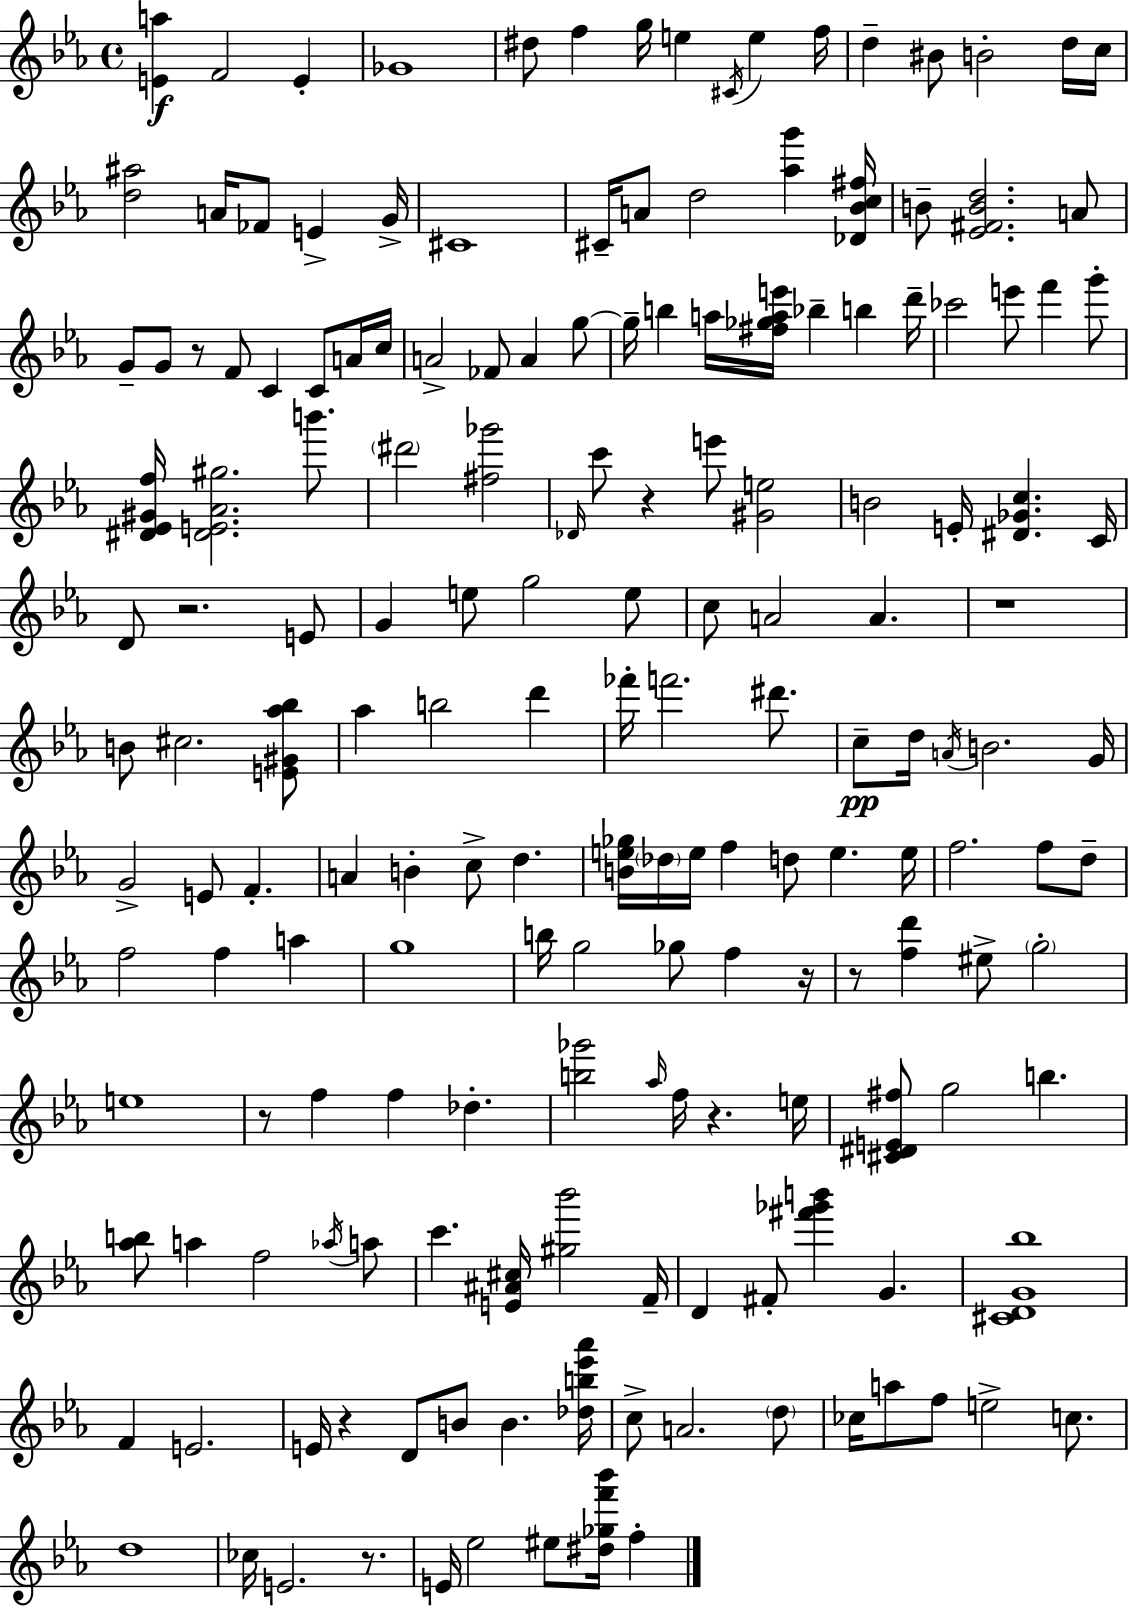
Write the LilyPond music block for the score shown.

{
  \clef treble
  \time 4/4
  \defaultTimeSignature
  \key c \minor
  <e' a''>4\f f'2 e'4-. | ges'1 | dis''8 f''4 g''16 e''4 \acciaccatura { cis'16 } e''4 f''16 | d''4-- bis'8 b'2-. d''16 c''16 | \break <d'' ais''>2 a'16 fes'8 e'4-> g'16-> | cis'1 | cis'16-- a'8 d''2 <aes'' g'''>4 <des' bes' c'' fis''>16 | b'8-- <ees' fis' b' d''>2. a'8 | \break g'8-- g'8 r8 f'8 c'4 c'8 a'16 c''16 | a'2-> fes'8 a'4 g''8~ | g''16-- b''4 a''16 <fis'' ges'' a'' e'''>16 bes''4-- b''4 d'''16-- | ces'''2 e'''8 f'''4 g'''8-. | \break <dis' ees' gis' f''>16 <dis' e' aes' gis''>2. b'''8. | \parenthesize dis'''2 <fis'' ges'''>2 | \grace { des'16 } c'''8 r4 e'''8 <gis' e''>2 | b'2 e'16-. <dis' ges' c''>4. c'16 | \break d'8 r2. e'8 | g'4 e''8 g''2 e''8 | c''8 a'2 a'4. | r1 | \break b'8 cis''2. <e' gis' aes'' bes''>8 | aes''4 b''2 d'''4 | fes'''16-. f'''2. dis'''8. | c''8--\pp d''16 \acciaccatura { a'16 } b'2. g'16 | \break g'2-> e'8 f'4.-. | a'4 b'4-. c''8-> d''4. | <b' e'' ges''>16 \parenthesize des''16 e''16 f''4 d''8 e''4. e''16 | f''2. f''8 d''8-- | \break f''2 f''4 a''4 | g''1 | b''16 g''2 ges''8 f''4 r16 | r8 <f'' d'''>4 eis''8-> \parenthesize g''2-. | \break e''1 | r8 f''4 f''4 des''4.-. | <b'' ges'''>2 \grace { aes''16 } f''16 r4. e''16 | <cis' dis' e' fis''>8 g''2 b''4. | \break <aes'' b''>8 a''4 f''2 \acciaccatura { aes''16 } a''8 | c'''4. <e' ais' cis''>16 <gis'' bes'''>2 f'16-- | d'4 fis'8-. <fis''' ges''' b'''>4 g'4. | <cis' d' g' bes''>1 | \break f'4 e'2. | e'16 r4 d'8 b'8 b'4. <des'' b'' ees''' aes'''>16 | c''8-> a'2. \parenthesize d''8 | ces''16 a''8 f''8 e''2-> c''8. | \break d''1 | ces''16 e'2. r8. | e'16 ees''2 eis''8 <dis'' ges'' f''' bes'''>16 f''4-. | \bar "|."
}